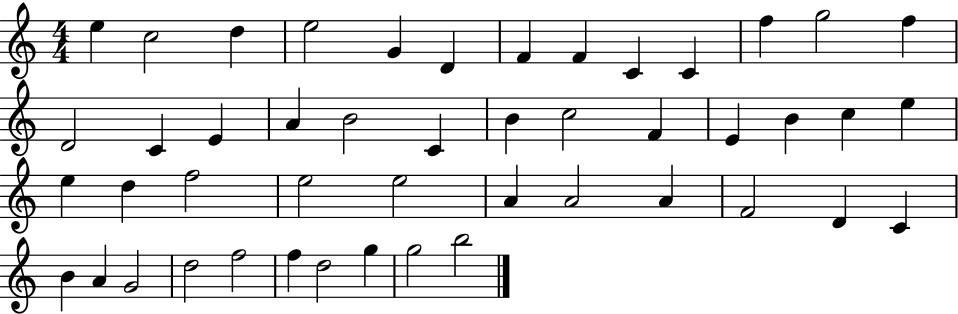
X:1
T:
M:4/4
L:1/8
K:C
e2 c4 d2 | e4 G2 D2 | F2 F2 C2 C2 | f2 g4 f2 |
D4 C2 E2 | A2 B4 C2 | B2 c4 F2 | E2 B2 c2 e2 |
e2 d2 f4 | e4 e4 | A2 A4 A2 | F4 D2 C2 |
B2 A2 G4 | d4 f4 | f2 d4 g2 | g4 b4 |]